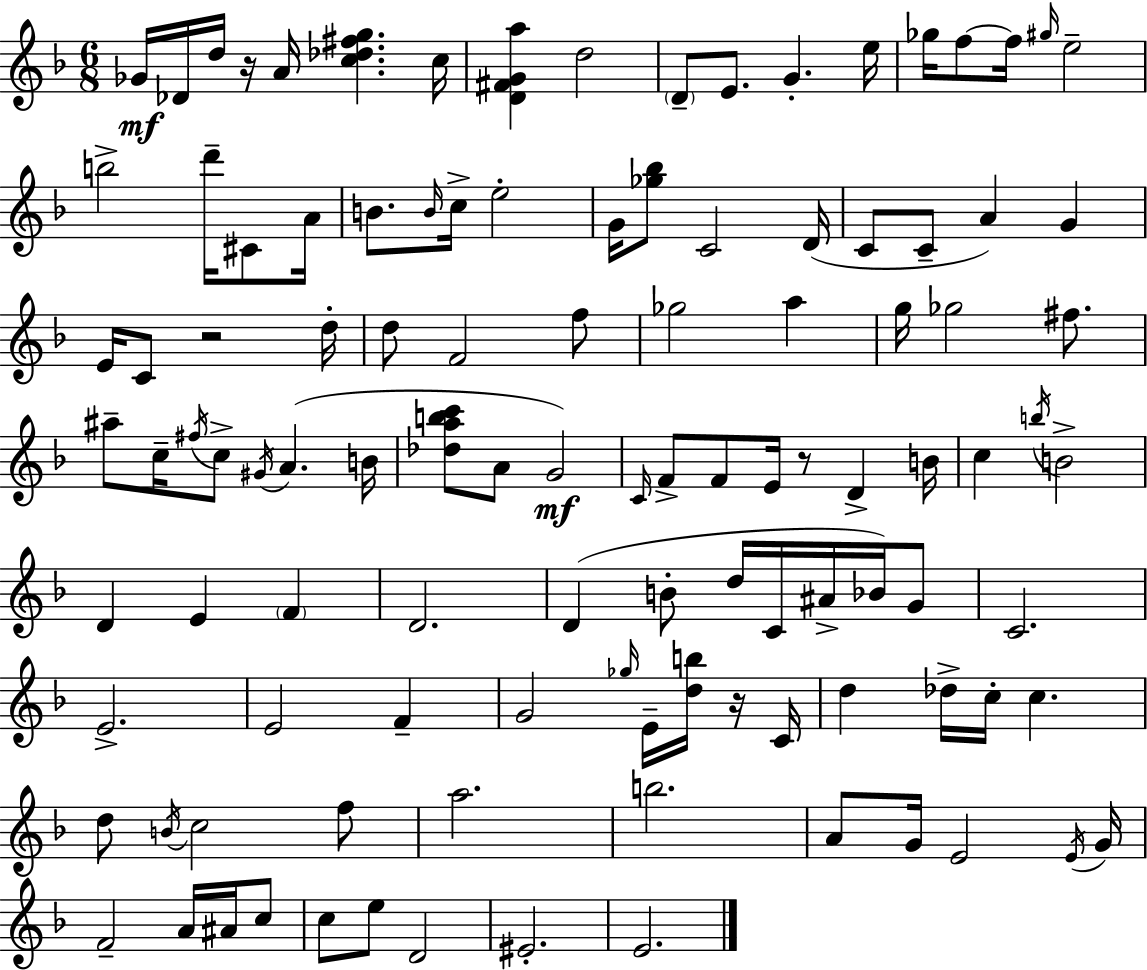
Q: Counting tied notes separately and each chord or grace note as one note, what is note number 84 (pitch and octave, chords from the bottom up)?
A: D5